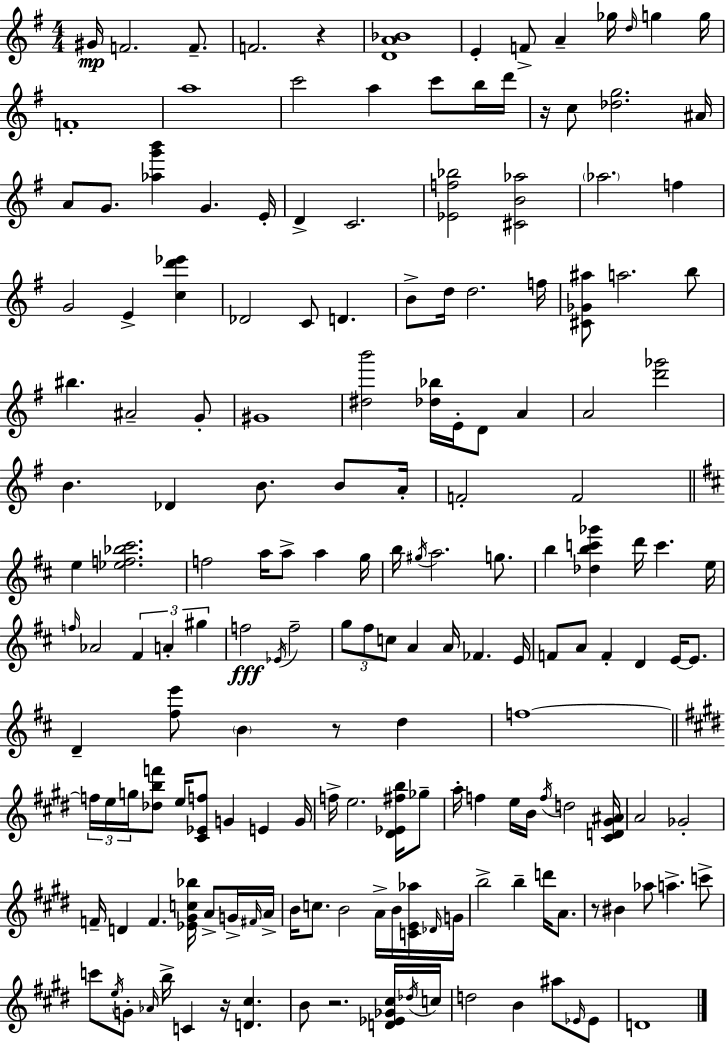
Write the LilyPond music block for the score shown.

{
  \clef treble
  \numericTimeSignature
  \time 4/4
  \key e \minor
  gis'16\mp f'2. f'8.-- | f'2. r4 | <d' a' bes'>1 | e'4-. f'8-> a'4-- ges''16 \grace { d''16 } g''4 g''16 | \break f'1-. | a''1 | c'''2 a''4 c'''8 b''16 d'''16 | r16 c''8 <des'' g''>2. ais'16 | \break a'8 g'8. <aes'' g''' b'''>4 g'4. e'16-. | d'4-> c'2. | <ees' f'' bes''>2 <cis' b' aes''>2 | \parenthesize aes''2. f''4 | \break g'2 e'4-> <c'' d''' ees'''>4 | des'2 c'8 d'4. | b'8-> d''16 d''2. f''16 | <cis' ges' ais''>8 a''2. b''8 | \break bis''4. ais'2-- g'8-. | gis'1 | <dis'' b'''>2 <des'' bes''>16 e'16-. d'8 a'4 | a'2 <d''' ges'''>2 | \break b'4. des'4 b'8. b'8 a'16-. | f'2-. f'2 | \bar "||" \break \key d \major e''4 <ees'' f'' bes'' cis'''>2. | f''2 a''16 a''8-> a''4 g''16 | b''16 \acciaccatura { gis''16 } a''2. g''8. | b''4 <des'' b'' c''' ges'''>4 d'''16 c'''4. e''16 | \break \grace { f''16 } aes'2 \tuplet 3/2 { fis'4 a'4-. gis''4 } | f''2\fff \acciaccatura { ees'16 } f''2-- | \tuplet 3/2 { g''8 fis''8 c''8 } a'4 a'16 fes'4. e'16 | f'8 a'8 f'4-. d'4 e'16~ e'8. | \break d'4-- <fis'' e'''>8 \parenthesize b'4 r8 d''4 | f''1~ | \bar "||" \break \key e \major \tuplet 3/2 { f''16 e''16 g''16 } <des'' b'' f'''>8 e''16 <cis' ees' f''>8 g'4 e'4 g'16 | f''16-> e''2. <dis' ees' fis'' b''>16 ges''8-- | a''16-. f''4 e''16 b'16 \acciaccatura { f''16 } d''2 <cis' d' gis' ais'>16 | a'2 ges'2-. | \break f'16-- d'4 f'4. <ees' gis' c'' bes''>16 a'8-> g'16-> \grace { fis'16 } a'16-> | b'16 c''8. b'2 a'16-> b'16 <c' e' aes''>16 \grace { des'16 } g'16 | b''2-> b''4-- d'''16 a'8. | r8 bis'4 aes''8 a''4.-> c'''8-> | \break c'''8 \acciaccatura { e''16 } g'8-. \grace { aes'16 } b''16-> c'4 r16 <d' cis''>4. | b'8 r2. <d' ees' ges' cis''>16 \acciaccatura { des''16 } c''16 | d''2 b'4 ais''8 \grace { ees'16 } ees'8 | d'1 | \break \bar "|."
}